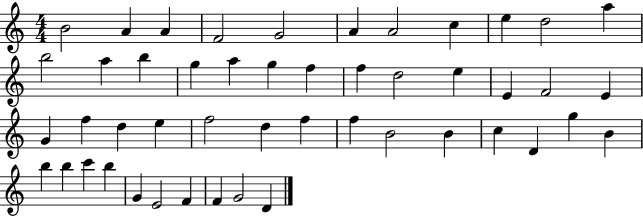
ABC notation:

X:1
T:
M:4/4
L:1/8
K:C
B4 A2 A2 | F4 G4 | A2 A4 c2 | e2 d4 a2 |
b4 a2 b2 | g2 a2 g2 f2 | f2 d4 e2 | E2 F4 E2 |
G2 f2 d2 e2 | f4 d2 f2 | f2 B4 B2 | c2 D2 g2 B2 |
b2 b2 c'2 b2 | G2 E4 F2 | F2 G4 D2 |]